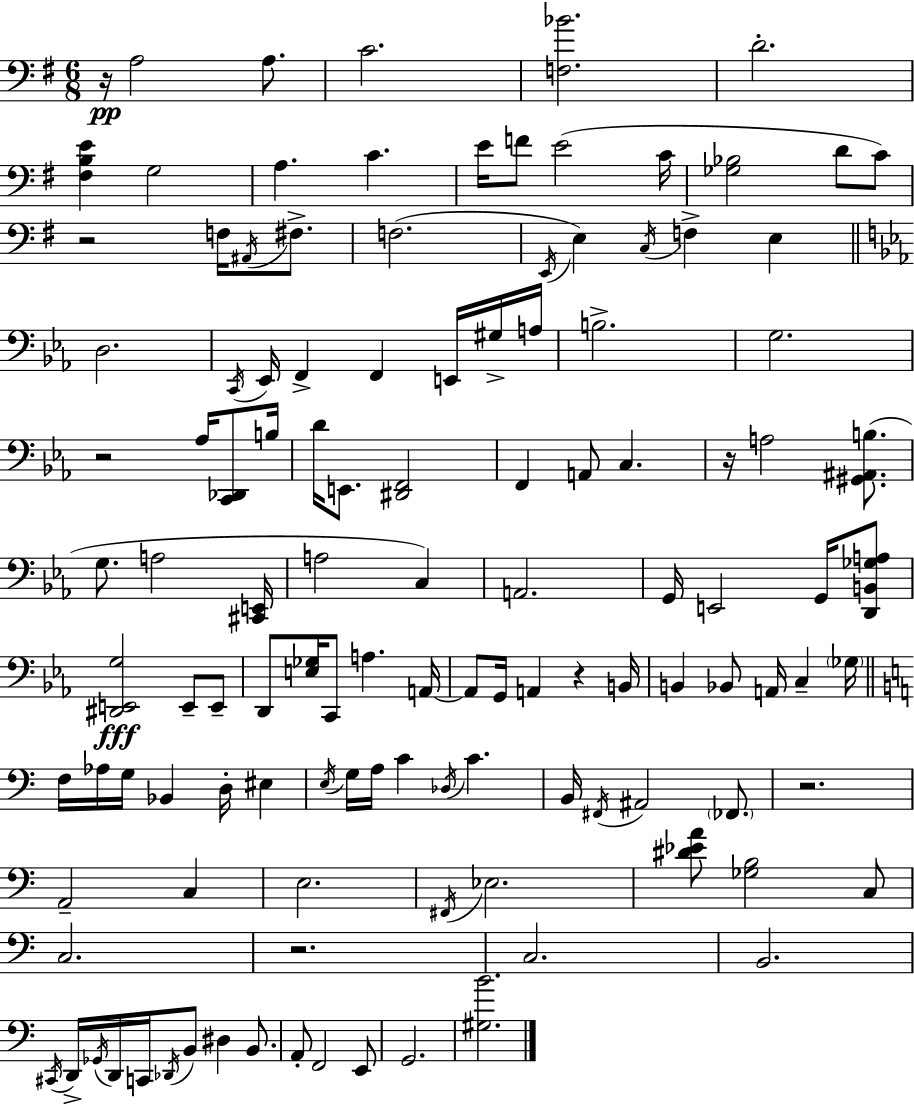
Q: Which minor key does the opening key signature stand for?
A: E minor